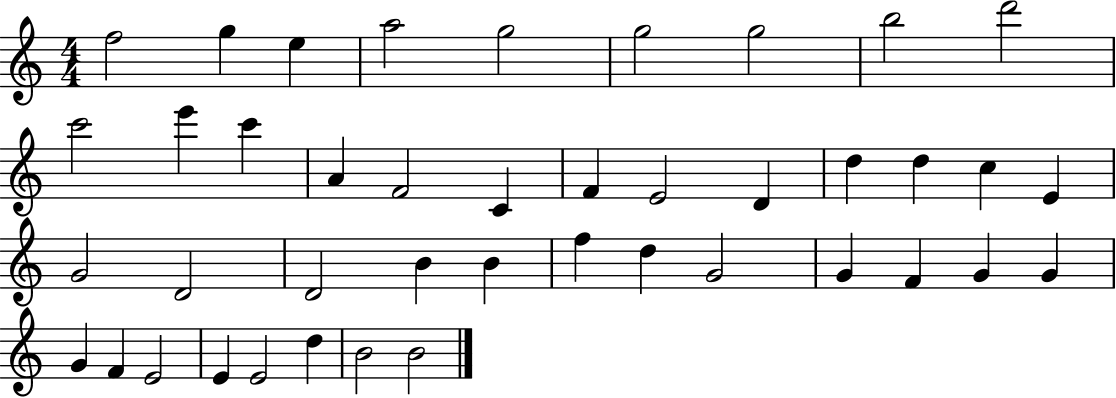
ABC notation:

X:1
T:
M:4/4
L:1/8
K:C
f4 g2 e2 | a4 g4 | g4 g4 | b4 d'4 |
c'4 e'2 c'2 | A2 F4 C2 | F2 E4 D2 | d2 d2 c2 E2 |
G4 D4 | D4 B2 B2 | f2 d2 G4 | G2 F2 G2 G2 |
G2 F2 E4 | E2 E4 d2 | B4 B4 |]